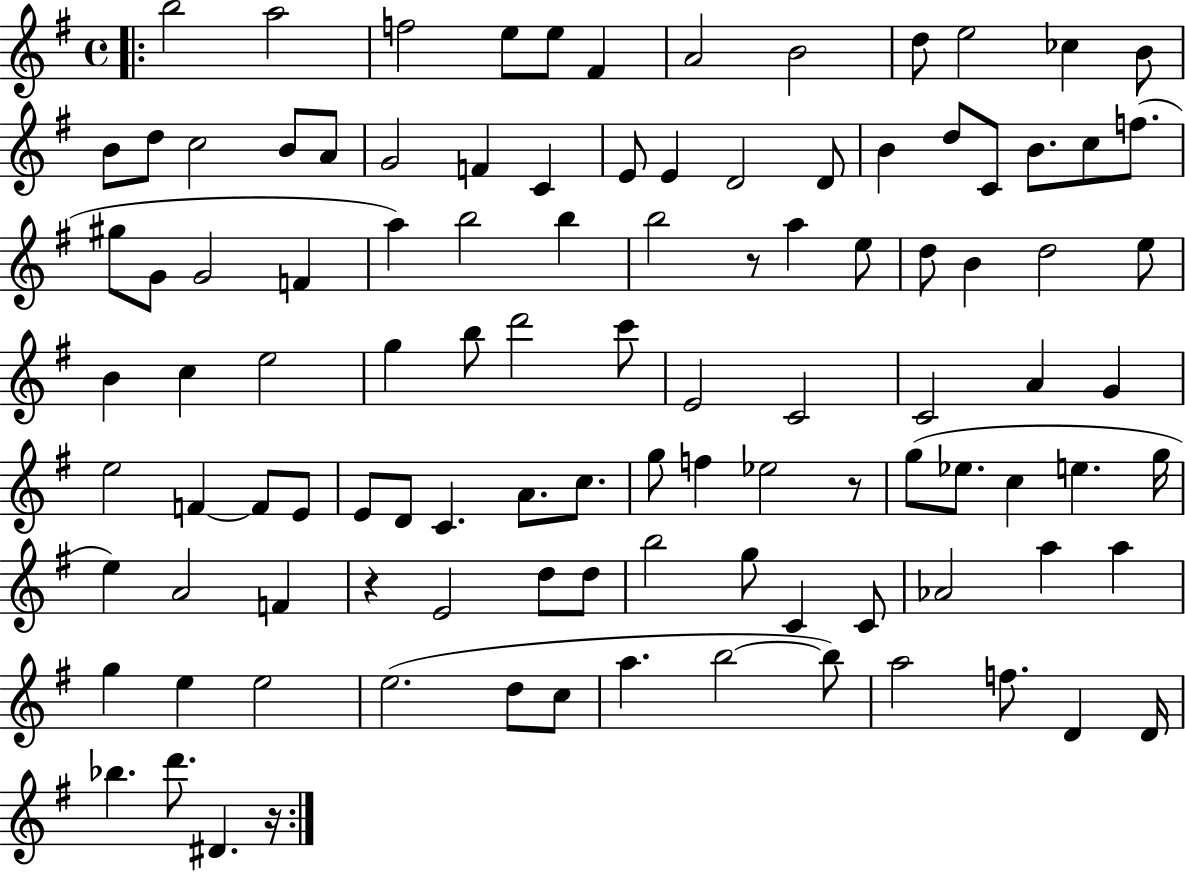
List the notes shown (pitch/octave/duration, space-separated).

B5/h A5/h F5/h E5/e E5/e F#4/q A4/h B4/h D5/e E5/h Cb5/q B4/e B4/e D5/e C5/h B4/e A4/e G4/h F4/q C4/q E4/e E4/q D4/h D4/e B4/q D5/e C4/e B4/e. C5/e F5/e. G#5/e G4/e G4/h F4/q A5/q B5/h B5/q B5/h R/e A5/q E5/e D5/e B4/q D5/h E5/e B4/q C5/q E5/h G5/q B5/e D6/h C6/e E4/h C4/h C4/h A4/q G4/q E5/h F4/q F4/e E4/e E4/e D4/e C4/q. A4/e. C5/e. G5/e F5/q Eb5/h R/e G5/e Eb5/e. C5/q E5/q. G5/s E5/q A4/h F4/q R/q E4/h D5/e D5/e B5/h G5/e C4/q C4/e Ab4/h A5/q A5/q G5/q E5/q E5/h E5/h. D5/e C5/e A5/q. B5/h B5/e A5/h F5/e. D4/q D4/s Bb5/q. D6/e. D#4/q. R/s